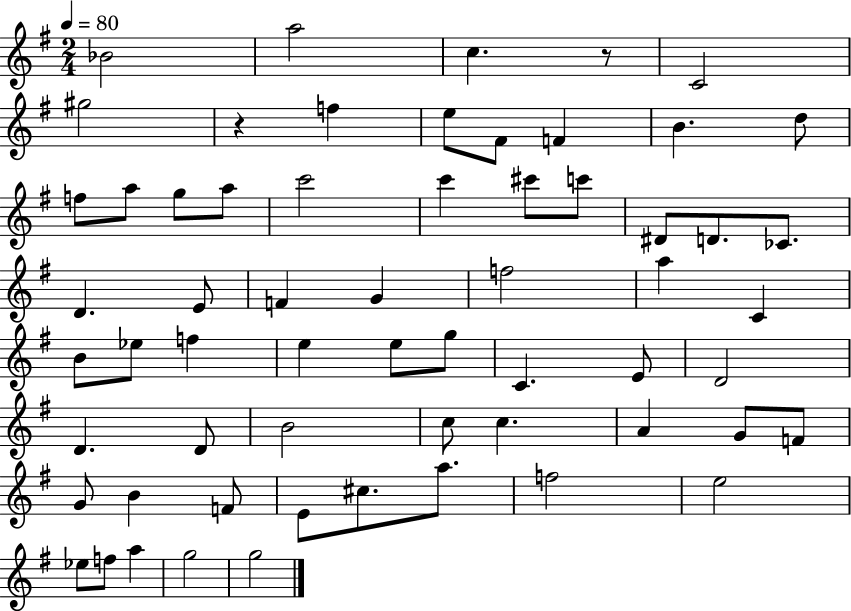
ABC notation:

X:1
T:
M:2/4
L:1/8
Q:1/4=80
K:G
_B4 | a4 | c3 z | C4 |
^g4 | z2 =f2 | e F =F2 | B3 d |
=f a g a | c'4 | c'2 ^c' =c' | ^D =D3/2 _C3/2 |
D3 E | =F2 G2 | =f4 | a2 C2 |
B _e =f2 | e2 e g | C3 E | D4 |
D3 D | B4 | c c3 | A2 G =F |
G B2 =F | E ^c3/2 a3/2 | =f4 | e4 |
_e =f a2 | g4 | g4 |]